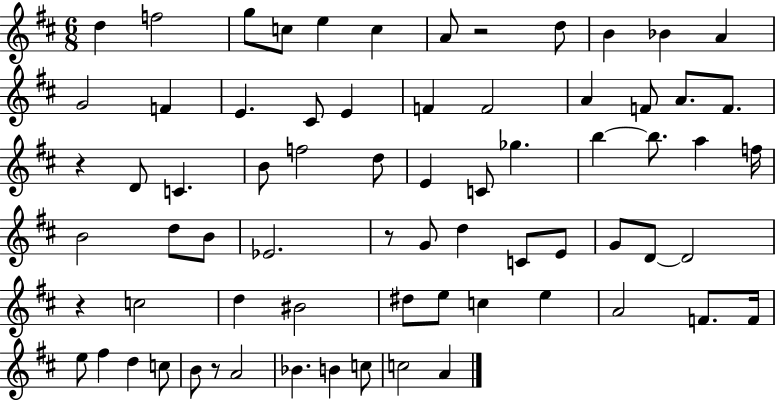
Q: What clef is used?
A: treble